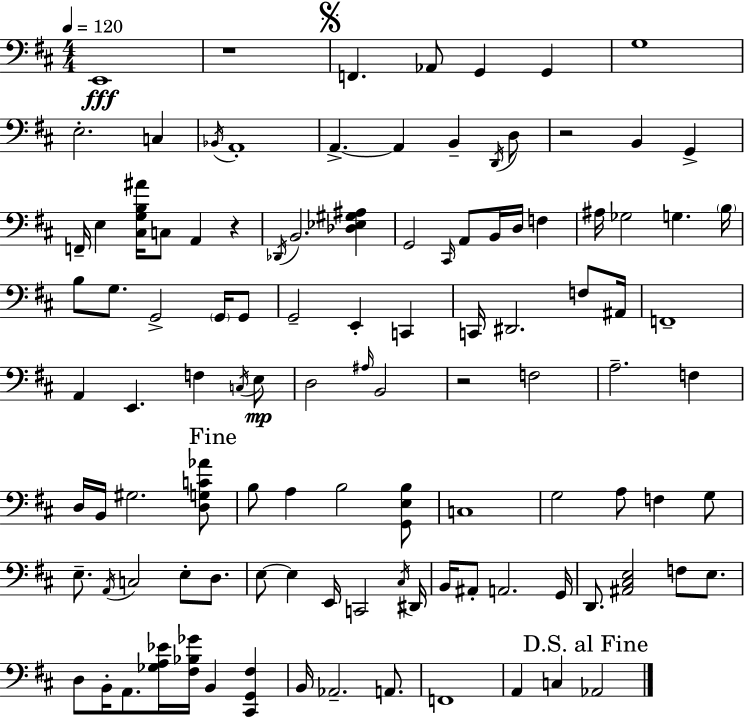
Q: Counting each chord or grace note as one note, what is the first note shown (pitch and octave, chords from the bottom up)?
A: E2